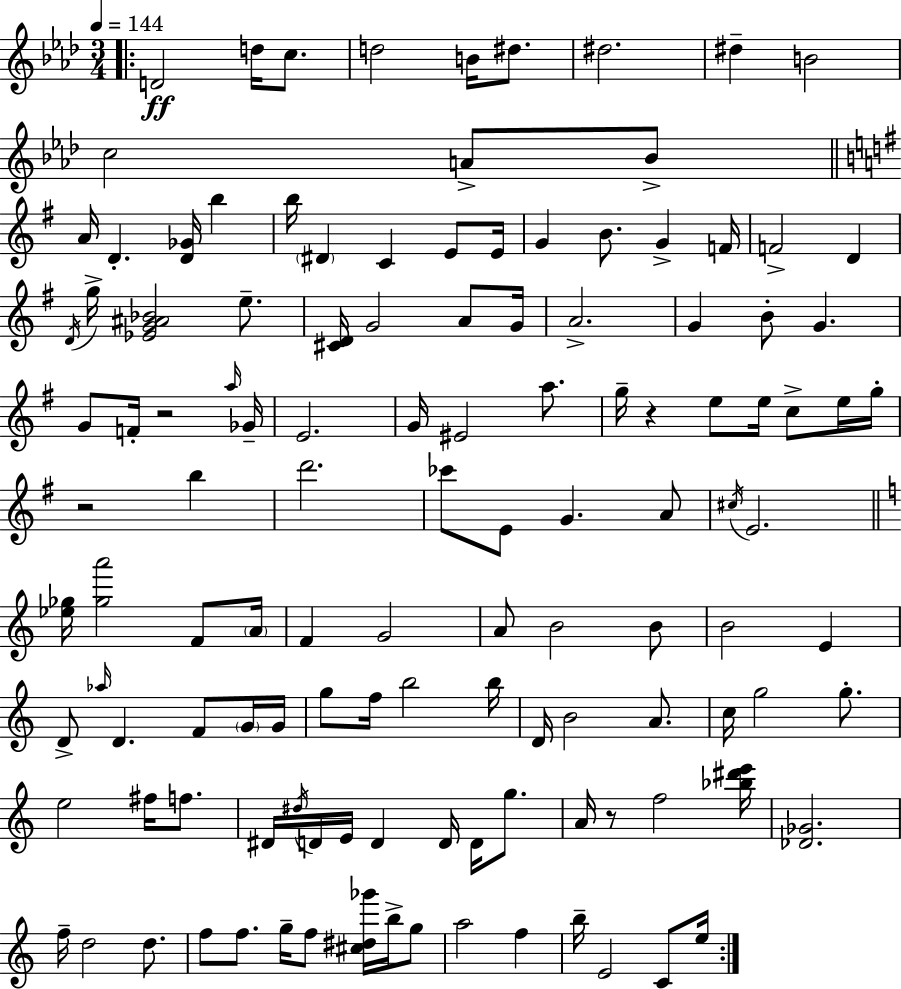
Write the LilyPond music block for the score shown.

{
  \clef treble
  \numericTimeSignature
  \time 3/4
  \key aes \major
  \tempo 4 = 144
  \repeat volta 2 { \bar ".|:" d'2\ff d''16 c''8. | d''2 b'16 dis''8. | dis''2. | dis''4-- b'2 | \break c''2 a'8-> bes'8-> | \bar "||" \break \key e \minor a'16 d'4.-. <d' ges'>16 b''4 | b''16 \parenthesize dis'4 c'4 e'8 e'16 | g'4 b'8. g'4-> f'16 | f'2-> d'4 | \break \acciaccatura { d'16 } g''16-> <ees' g' ais' bes'>2 e''8.-- | <cis' d'>16 g'2 a'8 g'16 | a'2.-> | g'4 b'8-. g'4. | \break g'8 f'16-. r2 \grace { a''16 } ges'16-- | e'2. | g'16 eis'2 a''8. | g''16-- r4 e''8 e''16 c''8-> e''16 g''16-. | \break r2 b''4 | d'''2. | ces'''8 e'8 g'4. a'8 | \acciaccatura { cis''16 } e'2. | \break \bar "||" \break \key c \major <ees'' ges''>16 <ges'' a'''>2 f'8 \parenthesize a'16 | f'4 g'2 | a'8 b'2 b'8 | b'2 e'4 | \break d'8-> \grace { aes''16 } d'4. f'8 \parenthesize g'16 g'16 | g''8 f''16 b''2 b''16 | d'16 b'2 a'8. | c''16 g''2 g''8.-. | \break e''2 fis''16 f''8. | dis'16 \acciaccatura { dis''16 } d'16 e'16 d'4 d'16 d'16 g''8. | a'16 r8 f''2 <bes'' dis''' e'''>16 | <des' ges'>2. | \break f''16-- d''2 d''8. | f''8 f''8. g''16-- f''8 <cis'' dis'' ges'''>16 b''16-> g''8 | a''2 f''4 | b''16-- e'2 c'8 e''16 | \break }
}